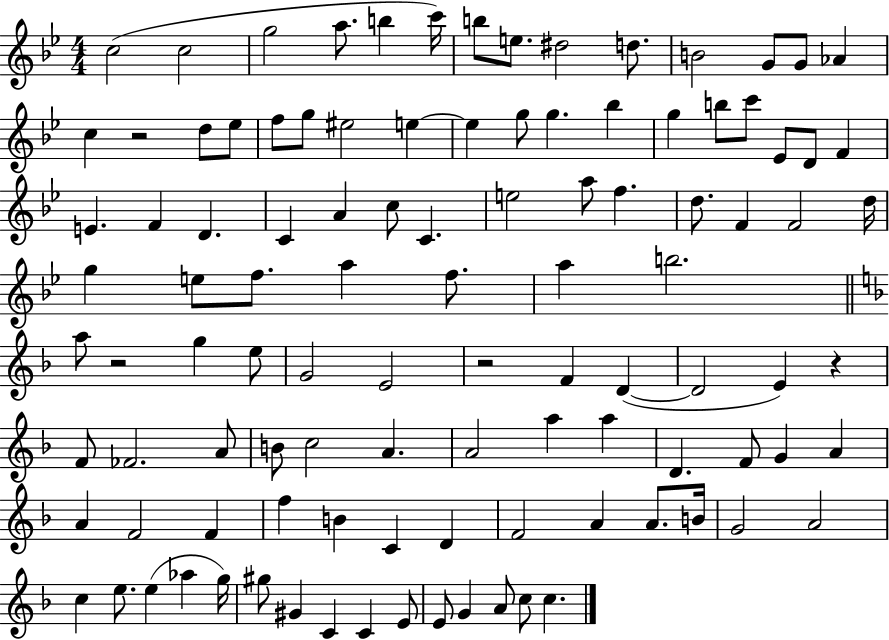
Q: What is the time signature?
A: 4/4